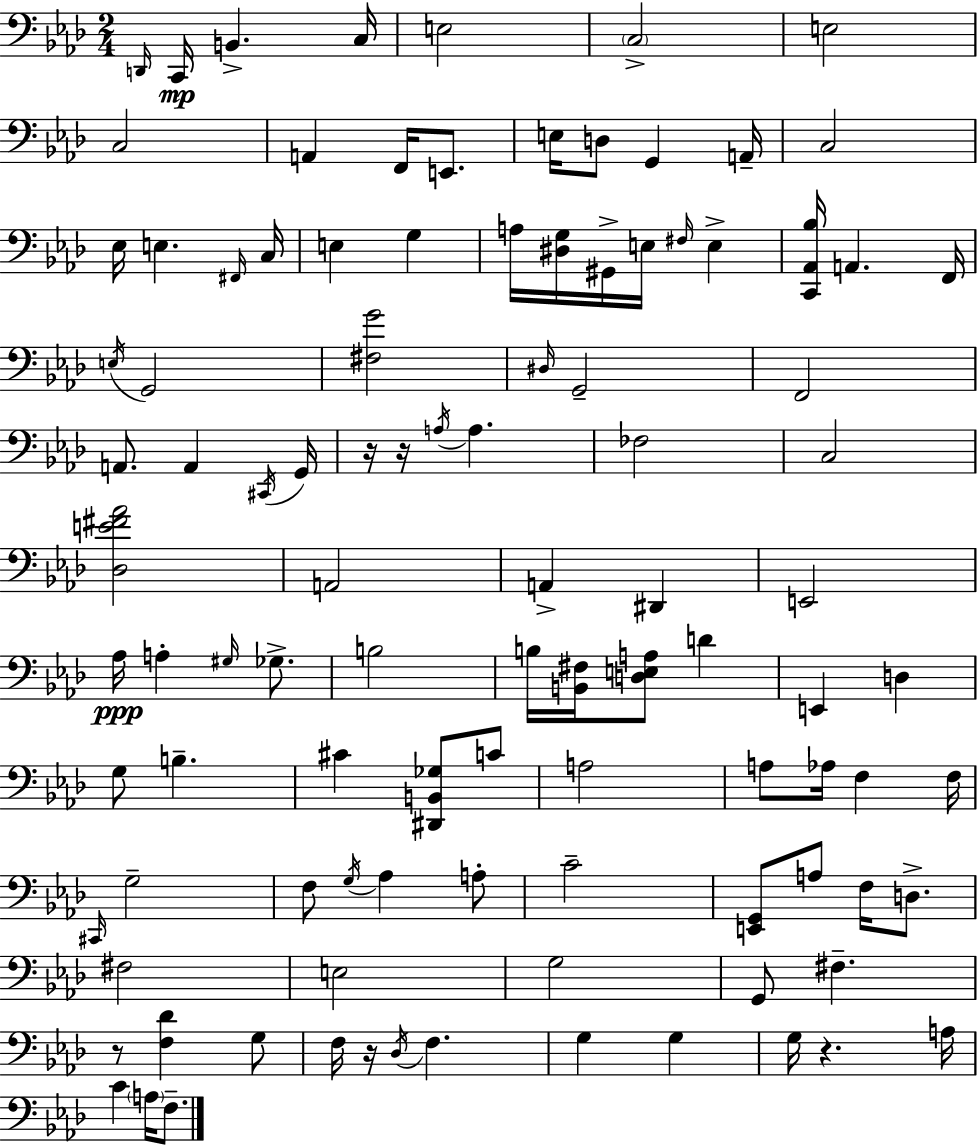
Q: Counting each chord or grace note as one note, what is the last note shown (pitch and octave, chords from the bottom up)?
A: F3